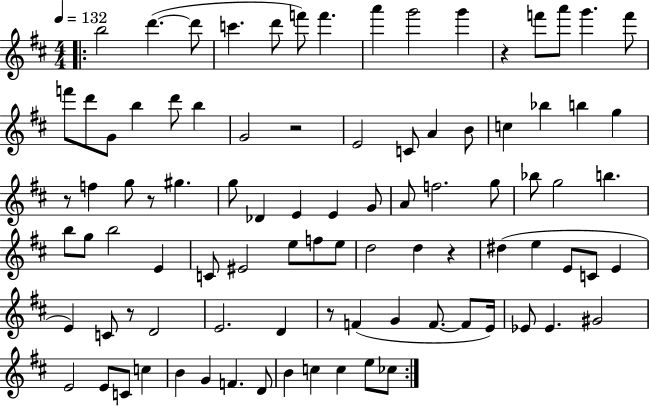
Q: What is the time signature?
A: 4/4